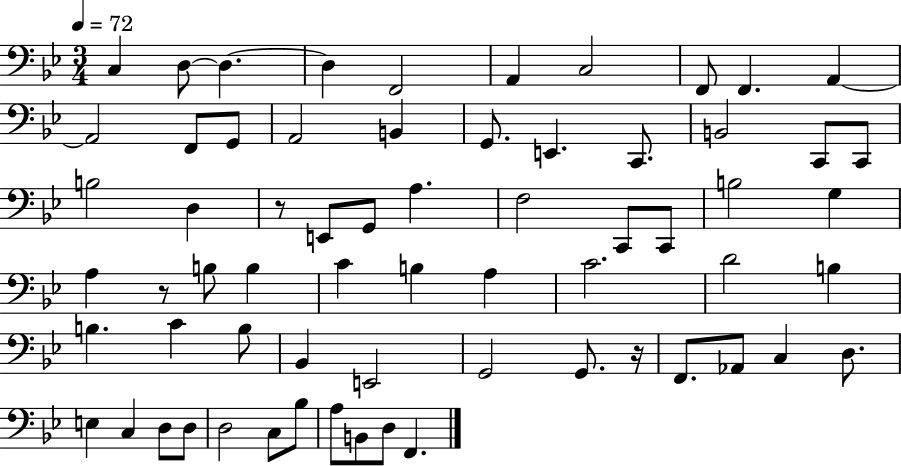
C3/q D3/e D3/q. D3/q F2/h A2/q C3/h F2/e F2/q. A2/q A2/h F2/e G2/e A2/h B2/q G2/e. E2/q. C2/e. B2/h C2/e C2/e B3/h D3/q R/e E2/e G2/e A3/q. F3/h C2/e C2/e B3/h G3/q A3/q R/e B3/e B3/q C4/q B3/q A3/q C4/h. D4/h B3/q B3/q. C4/q B3/e Bb2/q E2/h G2/h G2/e. R/s F2/e. Ab2/e C3/q D3/e. E3/q C3/q D3/e D3/e D3/h C3/e Bb3/e A3/e B2/e D3/e F2/q.